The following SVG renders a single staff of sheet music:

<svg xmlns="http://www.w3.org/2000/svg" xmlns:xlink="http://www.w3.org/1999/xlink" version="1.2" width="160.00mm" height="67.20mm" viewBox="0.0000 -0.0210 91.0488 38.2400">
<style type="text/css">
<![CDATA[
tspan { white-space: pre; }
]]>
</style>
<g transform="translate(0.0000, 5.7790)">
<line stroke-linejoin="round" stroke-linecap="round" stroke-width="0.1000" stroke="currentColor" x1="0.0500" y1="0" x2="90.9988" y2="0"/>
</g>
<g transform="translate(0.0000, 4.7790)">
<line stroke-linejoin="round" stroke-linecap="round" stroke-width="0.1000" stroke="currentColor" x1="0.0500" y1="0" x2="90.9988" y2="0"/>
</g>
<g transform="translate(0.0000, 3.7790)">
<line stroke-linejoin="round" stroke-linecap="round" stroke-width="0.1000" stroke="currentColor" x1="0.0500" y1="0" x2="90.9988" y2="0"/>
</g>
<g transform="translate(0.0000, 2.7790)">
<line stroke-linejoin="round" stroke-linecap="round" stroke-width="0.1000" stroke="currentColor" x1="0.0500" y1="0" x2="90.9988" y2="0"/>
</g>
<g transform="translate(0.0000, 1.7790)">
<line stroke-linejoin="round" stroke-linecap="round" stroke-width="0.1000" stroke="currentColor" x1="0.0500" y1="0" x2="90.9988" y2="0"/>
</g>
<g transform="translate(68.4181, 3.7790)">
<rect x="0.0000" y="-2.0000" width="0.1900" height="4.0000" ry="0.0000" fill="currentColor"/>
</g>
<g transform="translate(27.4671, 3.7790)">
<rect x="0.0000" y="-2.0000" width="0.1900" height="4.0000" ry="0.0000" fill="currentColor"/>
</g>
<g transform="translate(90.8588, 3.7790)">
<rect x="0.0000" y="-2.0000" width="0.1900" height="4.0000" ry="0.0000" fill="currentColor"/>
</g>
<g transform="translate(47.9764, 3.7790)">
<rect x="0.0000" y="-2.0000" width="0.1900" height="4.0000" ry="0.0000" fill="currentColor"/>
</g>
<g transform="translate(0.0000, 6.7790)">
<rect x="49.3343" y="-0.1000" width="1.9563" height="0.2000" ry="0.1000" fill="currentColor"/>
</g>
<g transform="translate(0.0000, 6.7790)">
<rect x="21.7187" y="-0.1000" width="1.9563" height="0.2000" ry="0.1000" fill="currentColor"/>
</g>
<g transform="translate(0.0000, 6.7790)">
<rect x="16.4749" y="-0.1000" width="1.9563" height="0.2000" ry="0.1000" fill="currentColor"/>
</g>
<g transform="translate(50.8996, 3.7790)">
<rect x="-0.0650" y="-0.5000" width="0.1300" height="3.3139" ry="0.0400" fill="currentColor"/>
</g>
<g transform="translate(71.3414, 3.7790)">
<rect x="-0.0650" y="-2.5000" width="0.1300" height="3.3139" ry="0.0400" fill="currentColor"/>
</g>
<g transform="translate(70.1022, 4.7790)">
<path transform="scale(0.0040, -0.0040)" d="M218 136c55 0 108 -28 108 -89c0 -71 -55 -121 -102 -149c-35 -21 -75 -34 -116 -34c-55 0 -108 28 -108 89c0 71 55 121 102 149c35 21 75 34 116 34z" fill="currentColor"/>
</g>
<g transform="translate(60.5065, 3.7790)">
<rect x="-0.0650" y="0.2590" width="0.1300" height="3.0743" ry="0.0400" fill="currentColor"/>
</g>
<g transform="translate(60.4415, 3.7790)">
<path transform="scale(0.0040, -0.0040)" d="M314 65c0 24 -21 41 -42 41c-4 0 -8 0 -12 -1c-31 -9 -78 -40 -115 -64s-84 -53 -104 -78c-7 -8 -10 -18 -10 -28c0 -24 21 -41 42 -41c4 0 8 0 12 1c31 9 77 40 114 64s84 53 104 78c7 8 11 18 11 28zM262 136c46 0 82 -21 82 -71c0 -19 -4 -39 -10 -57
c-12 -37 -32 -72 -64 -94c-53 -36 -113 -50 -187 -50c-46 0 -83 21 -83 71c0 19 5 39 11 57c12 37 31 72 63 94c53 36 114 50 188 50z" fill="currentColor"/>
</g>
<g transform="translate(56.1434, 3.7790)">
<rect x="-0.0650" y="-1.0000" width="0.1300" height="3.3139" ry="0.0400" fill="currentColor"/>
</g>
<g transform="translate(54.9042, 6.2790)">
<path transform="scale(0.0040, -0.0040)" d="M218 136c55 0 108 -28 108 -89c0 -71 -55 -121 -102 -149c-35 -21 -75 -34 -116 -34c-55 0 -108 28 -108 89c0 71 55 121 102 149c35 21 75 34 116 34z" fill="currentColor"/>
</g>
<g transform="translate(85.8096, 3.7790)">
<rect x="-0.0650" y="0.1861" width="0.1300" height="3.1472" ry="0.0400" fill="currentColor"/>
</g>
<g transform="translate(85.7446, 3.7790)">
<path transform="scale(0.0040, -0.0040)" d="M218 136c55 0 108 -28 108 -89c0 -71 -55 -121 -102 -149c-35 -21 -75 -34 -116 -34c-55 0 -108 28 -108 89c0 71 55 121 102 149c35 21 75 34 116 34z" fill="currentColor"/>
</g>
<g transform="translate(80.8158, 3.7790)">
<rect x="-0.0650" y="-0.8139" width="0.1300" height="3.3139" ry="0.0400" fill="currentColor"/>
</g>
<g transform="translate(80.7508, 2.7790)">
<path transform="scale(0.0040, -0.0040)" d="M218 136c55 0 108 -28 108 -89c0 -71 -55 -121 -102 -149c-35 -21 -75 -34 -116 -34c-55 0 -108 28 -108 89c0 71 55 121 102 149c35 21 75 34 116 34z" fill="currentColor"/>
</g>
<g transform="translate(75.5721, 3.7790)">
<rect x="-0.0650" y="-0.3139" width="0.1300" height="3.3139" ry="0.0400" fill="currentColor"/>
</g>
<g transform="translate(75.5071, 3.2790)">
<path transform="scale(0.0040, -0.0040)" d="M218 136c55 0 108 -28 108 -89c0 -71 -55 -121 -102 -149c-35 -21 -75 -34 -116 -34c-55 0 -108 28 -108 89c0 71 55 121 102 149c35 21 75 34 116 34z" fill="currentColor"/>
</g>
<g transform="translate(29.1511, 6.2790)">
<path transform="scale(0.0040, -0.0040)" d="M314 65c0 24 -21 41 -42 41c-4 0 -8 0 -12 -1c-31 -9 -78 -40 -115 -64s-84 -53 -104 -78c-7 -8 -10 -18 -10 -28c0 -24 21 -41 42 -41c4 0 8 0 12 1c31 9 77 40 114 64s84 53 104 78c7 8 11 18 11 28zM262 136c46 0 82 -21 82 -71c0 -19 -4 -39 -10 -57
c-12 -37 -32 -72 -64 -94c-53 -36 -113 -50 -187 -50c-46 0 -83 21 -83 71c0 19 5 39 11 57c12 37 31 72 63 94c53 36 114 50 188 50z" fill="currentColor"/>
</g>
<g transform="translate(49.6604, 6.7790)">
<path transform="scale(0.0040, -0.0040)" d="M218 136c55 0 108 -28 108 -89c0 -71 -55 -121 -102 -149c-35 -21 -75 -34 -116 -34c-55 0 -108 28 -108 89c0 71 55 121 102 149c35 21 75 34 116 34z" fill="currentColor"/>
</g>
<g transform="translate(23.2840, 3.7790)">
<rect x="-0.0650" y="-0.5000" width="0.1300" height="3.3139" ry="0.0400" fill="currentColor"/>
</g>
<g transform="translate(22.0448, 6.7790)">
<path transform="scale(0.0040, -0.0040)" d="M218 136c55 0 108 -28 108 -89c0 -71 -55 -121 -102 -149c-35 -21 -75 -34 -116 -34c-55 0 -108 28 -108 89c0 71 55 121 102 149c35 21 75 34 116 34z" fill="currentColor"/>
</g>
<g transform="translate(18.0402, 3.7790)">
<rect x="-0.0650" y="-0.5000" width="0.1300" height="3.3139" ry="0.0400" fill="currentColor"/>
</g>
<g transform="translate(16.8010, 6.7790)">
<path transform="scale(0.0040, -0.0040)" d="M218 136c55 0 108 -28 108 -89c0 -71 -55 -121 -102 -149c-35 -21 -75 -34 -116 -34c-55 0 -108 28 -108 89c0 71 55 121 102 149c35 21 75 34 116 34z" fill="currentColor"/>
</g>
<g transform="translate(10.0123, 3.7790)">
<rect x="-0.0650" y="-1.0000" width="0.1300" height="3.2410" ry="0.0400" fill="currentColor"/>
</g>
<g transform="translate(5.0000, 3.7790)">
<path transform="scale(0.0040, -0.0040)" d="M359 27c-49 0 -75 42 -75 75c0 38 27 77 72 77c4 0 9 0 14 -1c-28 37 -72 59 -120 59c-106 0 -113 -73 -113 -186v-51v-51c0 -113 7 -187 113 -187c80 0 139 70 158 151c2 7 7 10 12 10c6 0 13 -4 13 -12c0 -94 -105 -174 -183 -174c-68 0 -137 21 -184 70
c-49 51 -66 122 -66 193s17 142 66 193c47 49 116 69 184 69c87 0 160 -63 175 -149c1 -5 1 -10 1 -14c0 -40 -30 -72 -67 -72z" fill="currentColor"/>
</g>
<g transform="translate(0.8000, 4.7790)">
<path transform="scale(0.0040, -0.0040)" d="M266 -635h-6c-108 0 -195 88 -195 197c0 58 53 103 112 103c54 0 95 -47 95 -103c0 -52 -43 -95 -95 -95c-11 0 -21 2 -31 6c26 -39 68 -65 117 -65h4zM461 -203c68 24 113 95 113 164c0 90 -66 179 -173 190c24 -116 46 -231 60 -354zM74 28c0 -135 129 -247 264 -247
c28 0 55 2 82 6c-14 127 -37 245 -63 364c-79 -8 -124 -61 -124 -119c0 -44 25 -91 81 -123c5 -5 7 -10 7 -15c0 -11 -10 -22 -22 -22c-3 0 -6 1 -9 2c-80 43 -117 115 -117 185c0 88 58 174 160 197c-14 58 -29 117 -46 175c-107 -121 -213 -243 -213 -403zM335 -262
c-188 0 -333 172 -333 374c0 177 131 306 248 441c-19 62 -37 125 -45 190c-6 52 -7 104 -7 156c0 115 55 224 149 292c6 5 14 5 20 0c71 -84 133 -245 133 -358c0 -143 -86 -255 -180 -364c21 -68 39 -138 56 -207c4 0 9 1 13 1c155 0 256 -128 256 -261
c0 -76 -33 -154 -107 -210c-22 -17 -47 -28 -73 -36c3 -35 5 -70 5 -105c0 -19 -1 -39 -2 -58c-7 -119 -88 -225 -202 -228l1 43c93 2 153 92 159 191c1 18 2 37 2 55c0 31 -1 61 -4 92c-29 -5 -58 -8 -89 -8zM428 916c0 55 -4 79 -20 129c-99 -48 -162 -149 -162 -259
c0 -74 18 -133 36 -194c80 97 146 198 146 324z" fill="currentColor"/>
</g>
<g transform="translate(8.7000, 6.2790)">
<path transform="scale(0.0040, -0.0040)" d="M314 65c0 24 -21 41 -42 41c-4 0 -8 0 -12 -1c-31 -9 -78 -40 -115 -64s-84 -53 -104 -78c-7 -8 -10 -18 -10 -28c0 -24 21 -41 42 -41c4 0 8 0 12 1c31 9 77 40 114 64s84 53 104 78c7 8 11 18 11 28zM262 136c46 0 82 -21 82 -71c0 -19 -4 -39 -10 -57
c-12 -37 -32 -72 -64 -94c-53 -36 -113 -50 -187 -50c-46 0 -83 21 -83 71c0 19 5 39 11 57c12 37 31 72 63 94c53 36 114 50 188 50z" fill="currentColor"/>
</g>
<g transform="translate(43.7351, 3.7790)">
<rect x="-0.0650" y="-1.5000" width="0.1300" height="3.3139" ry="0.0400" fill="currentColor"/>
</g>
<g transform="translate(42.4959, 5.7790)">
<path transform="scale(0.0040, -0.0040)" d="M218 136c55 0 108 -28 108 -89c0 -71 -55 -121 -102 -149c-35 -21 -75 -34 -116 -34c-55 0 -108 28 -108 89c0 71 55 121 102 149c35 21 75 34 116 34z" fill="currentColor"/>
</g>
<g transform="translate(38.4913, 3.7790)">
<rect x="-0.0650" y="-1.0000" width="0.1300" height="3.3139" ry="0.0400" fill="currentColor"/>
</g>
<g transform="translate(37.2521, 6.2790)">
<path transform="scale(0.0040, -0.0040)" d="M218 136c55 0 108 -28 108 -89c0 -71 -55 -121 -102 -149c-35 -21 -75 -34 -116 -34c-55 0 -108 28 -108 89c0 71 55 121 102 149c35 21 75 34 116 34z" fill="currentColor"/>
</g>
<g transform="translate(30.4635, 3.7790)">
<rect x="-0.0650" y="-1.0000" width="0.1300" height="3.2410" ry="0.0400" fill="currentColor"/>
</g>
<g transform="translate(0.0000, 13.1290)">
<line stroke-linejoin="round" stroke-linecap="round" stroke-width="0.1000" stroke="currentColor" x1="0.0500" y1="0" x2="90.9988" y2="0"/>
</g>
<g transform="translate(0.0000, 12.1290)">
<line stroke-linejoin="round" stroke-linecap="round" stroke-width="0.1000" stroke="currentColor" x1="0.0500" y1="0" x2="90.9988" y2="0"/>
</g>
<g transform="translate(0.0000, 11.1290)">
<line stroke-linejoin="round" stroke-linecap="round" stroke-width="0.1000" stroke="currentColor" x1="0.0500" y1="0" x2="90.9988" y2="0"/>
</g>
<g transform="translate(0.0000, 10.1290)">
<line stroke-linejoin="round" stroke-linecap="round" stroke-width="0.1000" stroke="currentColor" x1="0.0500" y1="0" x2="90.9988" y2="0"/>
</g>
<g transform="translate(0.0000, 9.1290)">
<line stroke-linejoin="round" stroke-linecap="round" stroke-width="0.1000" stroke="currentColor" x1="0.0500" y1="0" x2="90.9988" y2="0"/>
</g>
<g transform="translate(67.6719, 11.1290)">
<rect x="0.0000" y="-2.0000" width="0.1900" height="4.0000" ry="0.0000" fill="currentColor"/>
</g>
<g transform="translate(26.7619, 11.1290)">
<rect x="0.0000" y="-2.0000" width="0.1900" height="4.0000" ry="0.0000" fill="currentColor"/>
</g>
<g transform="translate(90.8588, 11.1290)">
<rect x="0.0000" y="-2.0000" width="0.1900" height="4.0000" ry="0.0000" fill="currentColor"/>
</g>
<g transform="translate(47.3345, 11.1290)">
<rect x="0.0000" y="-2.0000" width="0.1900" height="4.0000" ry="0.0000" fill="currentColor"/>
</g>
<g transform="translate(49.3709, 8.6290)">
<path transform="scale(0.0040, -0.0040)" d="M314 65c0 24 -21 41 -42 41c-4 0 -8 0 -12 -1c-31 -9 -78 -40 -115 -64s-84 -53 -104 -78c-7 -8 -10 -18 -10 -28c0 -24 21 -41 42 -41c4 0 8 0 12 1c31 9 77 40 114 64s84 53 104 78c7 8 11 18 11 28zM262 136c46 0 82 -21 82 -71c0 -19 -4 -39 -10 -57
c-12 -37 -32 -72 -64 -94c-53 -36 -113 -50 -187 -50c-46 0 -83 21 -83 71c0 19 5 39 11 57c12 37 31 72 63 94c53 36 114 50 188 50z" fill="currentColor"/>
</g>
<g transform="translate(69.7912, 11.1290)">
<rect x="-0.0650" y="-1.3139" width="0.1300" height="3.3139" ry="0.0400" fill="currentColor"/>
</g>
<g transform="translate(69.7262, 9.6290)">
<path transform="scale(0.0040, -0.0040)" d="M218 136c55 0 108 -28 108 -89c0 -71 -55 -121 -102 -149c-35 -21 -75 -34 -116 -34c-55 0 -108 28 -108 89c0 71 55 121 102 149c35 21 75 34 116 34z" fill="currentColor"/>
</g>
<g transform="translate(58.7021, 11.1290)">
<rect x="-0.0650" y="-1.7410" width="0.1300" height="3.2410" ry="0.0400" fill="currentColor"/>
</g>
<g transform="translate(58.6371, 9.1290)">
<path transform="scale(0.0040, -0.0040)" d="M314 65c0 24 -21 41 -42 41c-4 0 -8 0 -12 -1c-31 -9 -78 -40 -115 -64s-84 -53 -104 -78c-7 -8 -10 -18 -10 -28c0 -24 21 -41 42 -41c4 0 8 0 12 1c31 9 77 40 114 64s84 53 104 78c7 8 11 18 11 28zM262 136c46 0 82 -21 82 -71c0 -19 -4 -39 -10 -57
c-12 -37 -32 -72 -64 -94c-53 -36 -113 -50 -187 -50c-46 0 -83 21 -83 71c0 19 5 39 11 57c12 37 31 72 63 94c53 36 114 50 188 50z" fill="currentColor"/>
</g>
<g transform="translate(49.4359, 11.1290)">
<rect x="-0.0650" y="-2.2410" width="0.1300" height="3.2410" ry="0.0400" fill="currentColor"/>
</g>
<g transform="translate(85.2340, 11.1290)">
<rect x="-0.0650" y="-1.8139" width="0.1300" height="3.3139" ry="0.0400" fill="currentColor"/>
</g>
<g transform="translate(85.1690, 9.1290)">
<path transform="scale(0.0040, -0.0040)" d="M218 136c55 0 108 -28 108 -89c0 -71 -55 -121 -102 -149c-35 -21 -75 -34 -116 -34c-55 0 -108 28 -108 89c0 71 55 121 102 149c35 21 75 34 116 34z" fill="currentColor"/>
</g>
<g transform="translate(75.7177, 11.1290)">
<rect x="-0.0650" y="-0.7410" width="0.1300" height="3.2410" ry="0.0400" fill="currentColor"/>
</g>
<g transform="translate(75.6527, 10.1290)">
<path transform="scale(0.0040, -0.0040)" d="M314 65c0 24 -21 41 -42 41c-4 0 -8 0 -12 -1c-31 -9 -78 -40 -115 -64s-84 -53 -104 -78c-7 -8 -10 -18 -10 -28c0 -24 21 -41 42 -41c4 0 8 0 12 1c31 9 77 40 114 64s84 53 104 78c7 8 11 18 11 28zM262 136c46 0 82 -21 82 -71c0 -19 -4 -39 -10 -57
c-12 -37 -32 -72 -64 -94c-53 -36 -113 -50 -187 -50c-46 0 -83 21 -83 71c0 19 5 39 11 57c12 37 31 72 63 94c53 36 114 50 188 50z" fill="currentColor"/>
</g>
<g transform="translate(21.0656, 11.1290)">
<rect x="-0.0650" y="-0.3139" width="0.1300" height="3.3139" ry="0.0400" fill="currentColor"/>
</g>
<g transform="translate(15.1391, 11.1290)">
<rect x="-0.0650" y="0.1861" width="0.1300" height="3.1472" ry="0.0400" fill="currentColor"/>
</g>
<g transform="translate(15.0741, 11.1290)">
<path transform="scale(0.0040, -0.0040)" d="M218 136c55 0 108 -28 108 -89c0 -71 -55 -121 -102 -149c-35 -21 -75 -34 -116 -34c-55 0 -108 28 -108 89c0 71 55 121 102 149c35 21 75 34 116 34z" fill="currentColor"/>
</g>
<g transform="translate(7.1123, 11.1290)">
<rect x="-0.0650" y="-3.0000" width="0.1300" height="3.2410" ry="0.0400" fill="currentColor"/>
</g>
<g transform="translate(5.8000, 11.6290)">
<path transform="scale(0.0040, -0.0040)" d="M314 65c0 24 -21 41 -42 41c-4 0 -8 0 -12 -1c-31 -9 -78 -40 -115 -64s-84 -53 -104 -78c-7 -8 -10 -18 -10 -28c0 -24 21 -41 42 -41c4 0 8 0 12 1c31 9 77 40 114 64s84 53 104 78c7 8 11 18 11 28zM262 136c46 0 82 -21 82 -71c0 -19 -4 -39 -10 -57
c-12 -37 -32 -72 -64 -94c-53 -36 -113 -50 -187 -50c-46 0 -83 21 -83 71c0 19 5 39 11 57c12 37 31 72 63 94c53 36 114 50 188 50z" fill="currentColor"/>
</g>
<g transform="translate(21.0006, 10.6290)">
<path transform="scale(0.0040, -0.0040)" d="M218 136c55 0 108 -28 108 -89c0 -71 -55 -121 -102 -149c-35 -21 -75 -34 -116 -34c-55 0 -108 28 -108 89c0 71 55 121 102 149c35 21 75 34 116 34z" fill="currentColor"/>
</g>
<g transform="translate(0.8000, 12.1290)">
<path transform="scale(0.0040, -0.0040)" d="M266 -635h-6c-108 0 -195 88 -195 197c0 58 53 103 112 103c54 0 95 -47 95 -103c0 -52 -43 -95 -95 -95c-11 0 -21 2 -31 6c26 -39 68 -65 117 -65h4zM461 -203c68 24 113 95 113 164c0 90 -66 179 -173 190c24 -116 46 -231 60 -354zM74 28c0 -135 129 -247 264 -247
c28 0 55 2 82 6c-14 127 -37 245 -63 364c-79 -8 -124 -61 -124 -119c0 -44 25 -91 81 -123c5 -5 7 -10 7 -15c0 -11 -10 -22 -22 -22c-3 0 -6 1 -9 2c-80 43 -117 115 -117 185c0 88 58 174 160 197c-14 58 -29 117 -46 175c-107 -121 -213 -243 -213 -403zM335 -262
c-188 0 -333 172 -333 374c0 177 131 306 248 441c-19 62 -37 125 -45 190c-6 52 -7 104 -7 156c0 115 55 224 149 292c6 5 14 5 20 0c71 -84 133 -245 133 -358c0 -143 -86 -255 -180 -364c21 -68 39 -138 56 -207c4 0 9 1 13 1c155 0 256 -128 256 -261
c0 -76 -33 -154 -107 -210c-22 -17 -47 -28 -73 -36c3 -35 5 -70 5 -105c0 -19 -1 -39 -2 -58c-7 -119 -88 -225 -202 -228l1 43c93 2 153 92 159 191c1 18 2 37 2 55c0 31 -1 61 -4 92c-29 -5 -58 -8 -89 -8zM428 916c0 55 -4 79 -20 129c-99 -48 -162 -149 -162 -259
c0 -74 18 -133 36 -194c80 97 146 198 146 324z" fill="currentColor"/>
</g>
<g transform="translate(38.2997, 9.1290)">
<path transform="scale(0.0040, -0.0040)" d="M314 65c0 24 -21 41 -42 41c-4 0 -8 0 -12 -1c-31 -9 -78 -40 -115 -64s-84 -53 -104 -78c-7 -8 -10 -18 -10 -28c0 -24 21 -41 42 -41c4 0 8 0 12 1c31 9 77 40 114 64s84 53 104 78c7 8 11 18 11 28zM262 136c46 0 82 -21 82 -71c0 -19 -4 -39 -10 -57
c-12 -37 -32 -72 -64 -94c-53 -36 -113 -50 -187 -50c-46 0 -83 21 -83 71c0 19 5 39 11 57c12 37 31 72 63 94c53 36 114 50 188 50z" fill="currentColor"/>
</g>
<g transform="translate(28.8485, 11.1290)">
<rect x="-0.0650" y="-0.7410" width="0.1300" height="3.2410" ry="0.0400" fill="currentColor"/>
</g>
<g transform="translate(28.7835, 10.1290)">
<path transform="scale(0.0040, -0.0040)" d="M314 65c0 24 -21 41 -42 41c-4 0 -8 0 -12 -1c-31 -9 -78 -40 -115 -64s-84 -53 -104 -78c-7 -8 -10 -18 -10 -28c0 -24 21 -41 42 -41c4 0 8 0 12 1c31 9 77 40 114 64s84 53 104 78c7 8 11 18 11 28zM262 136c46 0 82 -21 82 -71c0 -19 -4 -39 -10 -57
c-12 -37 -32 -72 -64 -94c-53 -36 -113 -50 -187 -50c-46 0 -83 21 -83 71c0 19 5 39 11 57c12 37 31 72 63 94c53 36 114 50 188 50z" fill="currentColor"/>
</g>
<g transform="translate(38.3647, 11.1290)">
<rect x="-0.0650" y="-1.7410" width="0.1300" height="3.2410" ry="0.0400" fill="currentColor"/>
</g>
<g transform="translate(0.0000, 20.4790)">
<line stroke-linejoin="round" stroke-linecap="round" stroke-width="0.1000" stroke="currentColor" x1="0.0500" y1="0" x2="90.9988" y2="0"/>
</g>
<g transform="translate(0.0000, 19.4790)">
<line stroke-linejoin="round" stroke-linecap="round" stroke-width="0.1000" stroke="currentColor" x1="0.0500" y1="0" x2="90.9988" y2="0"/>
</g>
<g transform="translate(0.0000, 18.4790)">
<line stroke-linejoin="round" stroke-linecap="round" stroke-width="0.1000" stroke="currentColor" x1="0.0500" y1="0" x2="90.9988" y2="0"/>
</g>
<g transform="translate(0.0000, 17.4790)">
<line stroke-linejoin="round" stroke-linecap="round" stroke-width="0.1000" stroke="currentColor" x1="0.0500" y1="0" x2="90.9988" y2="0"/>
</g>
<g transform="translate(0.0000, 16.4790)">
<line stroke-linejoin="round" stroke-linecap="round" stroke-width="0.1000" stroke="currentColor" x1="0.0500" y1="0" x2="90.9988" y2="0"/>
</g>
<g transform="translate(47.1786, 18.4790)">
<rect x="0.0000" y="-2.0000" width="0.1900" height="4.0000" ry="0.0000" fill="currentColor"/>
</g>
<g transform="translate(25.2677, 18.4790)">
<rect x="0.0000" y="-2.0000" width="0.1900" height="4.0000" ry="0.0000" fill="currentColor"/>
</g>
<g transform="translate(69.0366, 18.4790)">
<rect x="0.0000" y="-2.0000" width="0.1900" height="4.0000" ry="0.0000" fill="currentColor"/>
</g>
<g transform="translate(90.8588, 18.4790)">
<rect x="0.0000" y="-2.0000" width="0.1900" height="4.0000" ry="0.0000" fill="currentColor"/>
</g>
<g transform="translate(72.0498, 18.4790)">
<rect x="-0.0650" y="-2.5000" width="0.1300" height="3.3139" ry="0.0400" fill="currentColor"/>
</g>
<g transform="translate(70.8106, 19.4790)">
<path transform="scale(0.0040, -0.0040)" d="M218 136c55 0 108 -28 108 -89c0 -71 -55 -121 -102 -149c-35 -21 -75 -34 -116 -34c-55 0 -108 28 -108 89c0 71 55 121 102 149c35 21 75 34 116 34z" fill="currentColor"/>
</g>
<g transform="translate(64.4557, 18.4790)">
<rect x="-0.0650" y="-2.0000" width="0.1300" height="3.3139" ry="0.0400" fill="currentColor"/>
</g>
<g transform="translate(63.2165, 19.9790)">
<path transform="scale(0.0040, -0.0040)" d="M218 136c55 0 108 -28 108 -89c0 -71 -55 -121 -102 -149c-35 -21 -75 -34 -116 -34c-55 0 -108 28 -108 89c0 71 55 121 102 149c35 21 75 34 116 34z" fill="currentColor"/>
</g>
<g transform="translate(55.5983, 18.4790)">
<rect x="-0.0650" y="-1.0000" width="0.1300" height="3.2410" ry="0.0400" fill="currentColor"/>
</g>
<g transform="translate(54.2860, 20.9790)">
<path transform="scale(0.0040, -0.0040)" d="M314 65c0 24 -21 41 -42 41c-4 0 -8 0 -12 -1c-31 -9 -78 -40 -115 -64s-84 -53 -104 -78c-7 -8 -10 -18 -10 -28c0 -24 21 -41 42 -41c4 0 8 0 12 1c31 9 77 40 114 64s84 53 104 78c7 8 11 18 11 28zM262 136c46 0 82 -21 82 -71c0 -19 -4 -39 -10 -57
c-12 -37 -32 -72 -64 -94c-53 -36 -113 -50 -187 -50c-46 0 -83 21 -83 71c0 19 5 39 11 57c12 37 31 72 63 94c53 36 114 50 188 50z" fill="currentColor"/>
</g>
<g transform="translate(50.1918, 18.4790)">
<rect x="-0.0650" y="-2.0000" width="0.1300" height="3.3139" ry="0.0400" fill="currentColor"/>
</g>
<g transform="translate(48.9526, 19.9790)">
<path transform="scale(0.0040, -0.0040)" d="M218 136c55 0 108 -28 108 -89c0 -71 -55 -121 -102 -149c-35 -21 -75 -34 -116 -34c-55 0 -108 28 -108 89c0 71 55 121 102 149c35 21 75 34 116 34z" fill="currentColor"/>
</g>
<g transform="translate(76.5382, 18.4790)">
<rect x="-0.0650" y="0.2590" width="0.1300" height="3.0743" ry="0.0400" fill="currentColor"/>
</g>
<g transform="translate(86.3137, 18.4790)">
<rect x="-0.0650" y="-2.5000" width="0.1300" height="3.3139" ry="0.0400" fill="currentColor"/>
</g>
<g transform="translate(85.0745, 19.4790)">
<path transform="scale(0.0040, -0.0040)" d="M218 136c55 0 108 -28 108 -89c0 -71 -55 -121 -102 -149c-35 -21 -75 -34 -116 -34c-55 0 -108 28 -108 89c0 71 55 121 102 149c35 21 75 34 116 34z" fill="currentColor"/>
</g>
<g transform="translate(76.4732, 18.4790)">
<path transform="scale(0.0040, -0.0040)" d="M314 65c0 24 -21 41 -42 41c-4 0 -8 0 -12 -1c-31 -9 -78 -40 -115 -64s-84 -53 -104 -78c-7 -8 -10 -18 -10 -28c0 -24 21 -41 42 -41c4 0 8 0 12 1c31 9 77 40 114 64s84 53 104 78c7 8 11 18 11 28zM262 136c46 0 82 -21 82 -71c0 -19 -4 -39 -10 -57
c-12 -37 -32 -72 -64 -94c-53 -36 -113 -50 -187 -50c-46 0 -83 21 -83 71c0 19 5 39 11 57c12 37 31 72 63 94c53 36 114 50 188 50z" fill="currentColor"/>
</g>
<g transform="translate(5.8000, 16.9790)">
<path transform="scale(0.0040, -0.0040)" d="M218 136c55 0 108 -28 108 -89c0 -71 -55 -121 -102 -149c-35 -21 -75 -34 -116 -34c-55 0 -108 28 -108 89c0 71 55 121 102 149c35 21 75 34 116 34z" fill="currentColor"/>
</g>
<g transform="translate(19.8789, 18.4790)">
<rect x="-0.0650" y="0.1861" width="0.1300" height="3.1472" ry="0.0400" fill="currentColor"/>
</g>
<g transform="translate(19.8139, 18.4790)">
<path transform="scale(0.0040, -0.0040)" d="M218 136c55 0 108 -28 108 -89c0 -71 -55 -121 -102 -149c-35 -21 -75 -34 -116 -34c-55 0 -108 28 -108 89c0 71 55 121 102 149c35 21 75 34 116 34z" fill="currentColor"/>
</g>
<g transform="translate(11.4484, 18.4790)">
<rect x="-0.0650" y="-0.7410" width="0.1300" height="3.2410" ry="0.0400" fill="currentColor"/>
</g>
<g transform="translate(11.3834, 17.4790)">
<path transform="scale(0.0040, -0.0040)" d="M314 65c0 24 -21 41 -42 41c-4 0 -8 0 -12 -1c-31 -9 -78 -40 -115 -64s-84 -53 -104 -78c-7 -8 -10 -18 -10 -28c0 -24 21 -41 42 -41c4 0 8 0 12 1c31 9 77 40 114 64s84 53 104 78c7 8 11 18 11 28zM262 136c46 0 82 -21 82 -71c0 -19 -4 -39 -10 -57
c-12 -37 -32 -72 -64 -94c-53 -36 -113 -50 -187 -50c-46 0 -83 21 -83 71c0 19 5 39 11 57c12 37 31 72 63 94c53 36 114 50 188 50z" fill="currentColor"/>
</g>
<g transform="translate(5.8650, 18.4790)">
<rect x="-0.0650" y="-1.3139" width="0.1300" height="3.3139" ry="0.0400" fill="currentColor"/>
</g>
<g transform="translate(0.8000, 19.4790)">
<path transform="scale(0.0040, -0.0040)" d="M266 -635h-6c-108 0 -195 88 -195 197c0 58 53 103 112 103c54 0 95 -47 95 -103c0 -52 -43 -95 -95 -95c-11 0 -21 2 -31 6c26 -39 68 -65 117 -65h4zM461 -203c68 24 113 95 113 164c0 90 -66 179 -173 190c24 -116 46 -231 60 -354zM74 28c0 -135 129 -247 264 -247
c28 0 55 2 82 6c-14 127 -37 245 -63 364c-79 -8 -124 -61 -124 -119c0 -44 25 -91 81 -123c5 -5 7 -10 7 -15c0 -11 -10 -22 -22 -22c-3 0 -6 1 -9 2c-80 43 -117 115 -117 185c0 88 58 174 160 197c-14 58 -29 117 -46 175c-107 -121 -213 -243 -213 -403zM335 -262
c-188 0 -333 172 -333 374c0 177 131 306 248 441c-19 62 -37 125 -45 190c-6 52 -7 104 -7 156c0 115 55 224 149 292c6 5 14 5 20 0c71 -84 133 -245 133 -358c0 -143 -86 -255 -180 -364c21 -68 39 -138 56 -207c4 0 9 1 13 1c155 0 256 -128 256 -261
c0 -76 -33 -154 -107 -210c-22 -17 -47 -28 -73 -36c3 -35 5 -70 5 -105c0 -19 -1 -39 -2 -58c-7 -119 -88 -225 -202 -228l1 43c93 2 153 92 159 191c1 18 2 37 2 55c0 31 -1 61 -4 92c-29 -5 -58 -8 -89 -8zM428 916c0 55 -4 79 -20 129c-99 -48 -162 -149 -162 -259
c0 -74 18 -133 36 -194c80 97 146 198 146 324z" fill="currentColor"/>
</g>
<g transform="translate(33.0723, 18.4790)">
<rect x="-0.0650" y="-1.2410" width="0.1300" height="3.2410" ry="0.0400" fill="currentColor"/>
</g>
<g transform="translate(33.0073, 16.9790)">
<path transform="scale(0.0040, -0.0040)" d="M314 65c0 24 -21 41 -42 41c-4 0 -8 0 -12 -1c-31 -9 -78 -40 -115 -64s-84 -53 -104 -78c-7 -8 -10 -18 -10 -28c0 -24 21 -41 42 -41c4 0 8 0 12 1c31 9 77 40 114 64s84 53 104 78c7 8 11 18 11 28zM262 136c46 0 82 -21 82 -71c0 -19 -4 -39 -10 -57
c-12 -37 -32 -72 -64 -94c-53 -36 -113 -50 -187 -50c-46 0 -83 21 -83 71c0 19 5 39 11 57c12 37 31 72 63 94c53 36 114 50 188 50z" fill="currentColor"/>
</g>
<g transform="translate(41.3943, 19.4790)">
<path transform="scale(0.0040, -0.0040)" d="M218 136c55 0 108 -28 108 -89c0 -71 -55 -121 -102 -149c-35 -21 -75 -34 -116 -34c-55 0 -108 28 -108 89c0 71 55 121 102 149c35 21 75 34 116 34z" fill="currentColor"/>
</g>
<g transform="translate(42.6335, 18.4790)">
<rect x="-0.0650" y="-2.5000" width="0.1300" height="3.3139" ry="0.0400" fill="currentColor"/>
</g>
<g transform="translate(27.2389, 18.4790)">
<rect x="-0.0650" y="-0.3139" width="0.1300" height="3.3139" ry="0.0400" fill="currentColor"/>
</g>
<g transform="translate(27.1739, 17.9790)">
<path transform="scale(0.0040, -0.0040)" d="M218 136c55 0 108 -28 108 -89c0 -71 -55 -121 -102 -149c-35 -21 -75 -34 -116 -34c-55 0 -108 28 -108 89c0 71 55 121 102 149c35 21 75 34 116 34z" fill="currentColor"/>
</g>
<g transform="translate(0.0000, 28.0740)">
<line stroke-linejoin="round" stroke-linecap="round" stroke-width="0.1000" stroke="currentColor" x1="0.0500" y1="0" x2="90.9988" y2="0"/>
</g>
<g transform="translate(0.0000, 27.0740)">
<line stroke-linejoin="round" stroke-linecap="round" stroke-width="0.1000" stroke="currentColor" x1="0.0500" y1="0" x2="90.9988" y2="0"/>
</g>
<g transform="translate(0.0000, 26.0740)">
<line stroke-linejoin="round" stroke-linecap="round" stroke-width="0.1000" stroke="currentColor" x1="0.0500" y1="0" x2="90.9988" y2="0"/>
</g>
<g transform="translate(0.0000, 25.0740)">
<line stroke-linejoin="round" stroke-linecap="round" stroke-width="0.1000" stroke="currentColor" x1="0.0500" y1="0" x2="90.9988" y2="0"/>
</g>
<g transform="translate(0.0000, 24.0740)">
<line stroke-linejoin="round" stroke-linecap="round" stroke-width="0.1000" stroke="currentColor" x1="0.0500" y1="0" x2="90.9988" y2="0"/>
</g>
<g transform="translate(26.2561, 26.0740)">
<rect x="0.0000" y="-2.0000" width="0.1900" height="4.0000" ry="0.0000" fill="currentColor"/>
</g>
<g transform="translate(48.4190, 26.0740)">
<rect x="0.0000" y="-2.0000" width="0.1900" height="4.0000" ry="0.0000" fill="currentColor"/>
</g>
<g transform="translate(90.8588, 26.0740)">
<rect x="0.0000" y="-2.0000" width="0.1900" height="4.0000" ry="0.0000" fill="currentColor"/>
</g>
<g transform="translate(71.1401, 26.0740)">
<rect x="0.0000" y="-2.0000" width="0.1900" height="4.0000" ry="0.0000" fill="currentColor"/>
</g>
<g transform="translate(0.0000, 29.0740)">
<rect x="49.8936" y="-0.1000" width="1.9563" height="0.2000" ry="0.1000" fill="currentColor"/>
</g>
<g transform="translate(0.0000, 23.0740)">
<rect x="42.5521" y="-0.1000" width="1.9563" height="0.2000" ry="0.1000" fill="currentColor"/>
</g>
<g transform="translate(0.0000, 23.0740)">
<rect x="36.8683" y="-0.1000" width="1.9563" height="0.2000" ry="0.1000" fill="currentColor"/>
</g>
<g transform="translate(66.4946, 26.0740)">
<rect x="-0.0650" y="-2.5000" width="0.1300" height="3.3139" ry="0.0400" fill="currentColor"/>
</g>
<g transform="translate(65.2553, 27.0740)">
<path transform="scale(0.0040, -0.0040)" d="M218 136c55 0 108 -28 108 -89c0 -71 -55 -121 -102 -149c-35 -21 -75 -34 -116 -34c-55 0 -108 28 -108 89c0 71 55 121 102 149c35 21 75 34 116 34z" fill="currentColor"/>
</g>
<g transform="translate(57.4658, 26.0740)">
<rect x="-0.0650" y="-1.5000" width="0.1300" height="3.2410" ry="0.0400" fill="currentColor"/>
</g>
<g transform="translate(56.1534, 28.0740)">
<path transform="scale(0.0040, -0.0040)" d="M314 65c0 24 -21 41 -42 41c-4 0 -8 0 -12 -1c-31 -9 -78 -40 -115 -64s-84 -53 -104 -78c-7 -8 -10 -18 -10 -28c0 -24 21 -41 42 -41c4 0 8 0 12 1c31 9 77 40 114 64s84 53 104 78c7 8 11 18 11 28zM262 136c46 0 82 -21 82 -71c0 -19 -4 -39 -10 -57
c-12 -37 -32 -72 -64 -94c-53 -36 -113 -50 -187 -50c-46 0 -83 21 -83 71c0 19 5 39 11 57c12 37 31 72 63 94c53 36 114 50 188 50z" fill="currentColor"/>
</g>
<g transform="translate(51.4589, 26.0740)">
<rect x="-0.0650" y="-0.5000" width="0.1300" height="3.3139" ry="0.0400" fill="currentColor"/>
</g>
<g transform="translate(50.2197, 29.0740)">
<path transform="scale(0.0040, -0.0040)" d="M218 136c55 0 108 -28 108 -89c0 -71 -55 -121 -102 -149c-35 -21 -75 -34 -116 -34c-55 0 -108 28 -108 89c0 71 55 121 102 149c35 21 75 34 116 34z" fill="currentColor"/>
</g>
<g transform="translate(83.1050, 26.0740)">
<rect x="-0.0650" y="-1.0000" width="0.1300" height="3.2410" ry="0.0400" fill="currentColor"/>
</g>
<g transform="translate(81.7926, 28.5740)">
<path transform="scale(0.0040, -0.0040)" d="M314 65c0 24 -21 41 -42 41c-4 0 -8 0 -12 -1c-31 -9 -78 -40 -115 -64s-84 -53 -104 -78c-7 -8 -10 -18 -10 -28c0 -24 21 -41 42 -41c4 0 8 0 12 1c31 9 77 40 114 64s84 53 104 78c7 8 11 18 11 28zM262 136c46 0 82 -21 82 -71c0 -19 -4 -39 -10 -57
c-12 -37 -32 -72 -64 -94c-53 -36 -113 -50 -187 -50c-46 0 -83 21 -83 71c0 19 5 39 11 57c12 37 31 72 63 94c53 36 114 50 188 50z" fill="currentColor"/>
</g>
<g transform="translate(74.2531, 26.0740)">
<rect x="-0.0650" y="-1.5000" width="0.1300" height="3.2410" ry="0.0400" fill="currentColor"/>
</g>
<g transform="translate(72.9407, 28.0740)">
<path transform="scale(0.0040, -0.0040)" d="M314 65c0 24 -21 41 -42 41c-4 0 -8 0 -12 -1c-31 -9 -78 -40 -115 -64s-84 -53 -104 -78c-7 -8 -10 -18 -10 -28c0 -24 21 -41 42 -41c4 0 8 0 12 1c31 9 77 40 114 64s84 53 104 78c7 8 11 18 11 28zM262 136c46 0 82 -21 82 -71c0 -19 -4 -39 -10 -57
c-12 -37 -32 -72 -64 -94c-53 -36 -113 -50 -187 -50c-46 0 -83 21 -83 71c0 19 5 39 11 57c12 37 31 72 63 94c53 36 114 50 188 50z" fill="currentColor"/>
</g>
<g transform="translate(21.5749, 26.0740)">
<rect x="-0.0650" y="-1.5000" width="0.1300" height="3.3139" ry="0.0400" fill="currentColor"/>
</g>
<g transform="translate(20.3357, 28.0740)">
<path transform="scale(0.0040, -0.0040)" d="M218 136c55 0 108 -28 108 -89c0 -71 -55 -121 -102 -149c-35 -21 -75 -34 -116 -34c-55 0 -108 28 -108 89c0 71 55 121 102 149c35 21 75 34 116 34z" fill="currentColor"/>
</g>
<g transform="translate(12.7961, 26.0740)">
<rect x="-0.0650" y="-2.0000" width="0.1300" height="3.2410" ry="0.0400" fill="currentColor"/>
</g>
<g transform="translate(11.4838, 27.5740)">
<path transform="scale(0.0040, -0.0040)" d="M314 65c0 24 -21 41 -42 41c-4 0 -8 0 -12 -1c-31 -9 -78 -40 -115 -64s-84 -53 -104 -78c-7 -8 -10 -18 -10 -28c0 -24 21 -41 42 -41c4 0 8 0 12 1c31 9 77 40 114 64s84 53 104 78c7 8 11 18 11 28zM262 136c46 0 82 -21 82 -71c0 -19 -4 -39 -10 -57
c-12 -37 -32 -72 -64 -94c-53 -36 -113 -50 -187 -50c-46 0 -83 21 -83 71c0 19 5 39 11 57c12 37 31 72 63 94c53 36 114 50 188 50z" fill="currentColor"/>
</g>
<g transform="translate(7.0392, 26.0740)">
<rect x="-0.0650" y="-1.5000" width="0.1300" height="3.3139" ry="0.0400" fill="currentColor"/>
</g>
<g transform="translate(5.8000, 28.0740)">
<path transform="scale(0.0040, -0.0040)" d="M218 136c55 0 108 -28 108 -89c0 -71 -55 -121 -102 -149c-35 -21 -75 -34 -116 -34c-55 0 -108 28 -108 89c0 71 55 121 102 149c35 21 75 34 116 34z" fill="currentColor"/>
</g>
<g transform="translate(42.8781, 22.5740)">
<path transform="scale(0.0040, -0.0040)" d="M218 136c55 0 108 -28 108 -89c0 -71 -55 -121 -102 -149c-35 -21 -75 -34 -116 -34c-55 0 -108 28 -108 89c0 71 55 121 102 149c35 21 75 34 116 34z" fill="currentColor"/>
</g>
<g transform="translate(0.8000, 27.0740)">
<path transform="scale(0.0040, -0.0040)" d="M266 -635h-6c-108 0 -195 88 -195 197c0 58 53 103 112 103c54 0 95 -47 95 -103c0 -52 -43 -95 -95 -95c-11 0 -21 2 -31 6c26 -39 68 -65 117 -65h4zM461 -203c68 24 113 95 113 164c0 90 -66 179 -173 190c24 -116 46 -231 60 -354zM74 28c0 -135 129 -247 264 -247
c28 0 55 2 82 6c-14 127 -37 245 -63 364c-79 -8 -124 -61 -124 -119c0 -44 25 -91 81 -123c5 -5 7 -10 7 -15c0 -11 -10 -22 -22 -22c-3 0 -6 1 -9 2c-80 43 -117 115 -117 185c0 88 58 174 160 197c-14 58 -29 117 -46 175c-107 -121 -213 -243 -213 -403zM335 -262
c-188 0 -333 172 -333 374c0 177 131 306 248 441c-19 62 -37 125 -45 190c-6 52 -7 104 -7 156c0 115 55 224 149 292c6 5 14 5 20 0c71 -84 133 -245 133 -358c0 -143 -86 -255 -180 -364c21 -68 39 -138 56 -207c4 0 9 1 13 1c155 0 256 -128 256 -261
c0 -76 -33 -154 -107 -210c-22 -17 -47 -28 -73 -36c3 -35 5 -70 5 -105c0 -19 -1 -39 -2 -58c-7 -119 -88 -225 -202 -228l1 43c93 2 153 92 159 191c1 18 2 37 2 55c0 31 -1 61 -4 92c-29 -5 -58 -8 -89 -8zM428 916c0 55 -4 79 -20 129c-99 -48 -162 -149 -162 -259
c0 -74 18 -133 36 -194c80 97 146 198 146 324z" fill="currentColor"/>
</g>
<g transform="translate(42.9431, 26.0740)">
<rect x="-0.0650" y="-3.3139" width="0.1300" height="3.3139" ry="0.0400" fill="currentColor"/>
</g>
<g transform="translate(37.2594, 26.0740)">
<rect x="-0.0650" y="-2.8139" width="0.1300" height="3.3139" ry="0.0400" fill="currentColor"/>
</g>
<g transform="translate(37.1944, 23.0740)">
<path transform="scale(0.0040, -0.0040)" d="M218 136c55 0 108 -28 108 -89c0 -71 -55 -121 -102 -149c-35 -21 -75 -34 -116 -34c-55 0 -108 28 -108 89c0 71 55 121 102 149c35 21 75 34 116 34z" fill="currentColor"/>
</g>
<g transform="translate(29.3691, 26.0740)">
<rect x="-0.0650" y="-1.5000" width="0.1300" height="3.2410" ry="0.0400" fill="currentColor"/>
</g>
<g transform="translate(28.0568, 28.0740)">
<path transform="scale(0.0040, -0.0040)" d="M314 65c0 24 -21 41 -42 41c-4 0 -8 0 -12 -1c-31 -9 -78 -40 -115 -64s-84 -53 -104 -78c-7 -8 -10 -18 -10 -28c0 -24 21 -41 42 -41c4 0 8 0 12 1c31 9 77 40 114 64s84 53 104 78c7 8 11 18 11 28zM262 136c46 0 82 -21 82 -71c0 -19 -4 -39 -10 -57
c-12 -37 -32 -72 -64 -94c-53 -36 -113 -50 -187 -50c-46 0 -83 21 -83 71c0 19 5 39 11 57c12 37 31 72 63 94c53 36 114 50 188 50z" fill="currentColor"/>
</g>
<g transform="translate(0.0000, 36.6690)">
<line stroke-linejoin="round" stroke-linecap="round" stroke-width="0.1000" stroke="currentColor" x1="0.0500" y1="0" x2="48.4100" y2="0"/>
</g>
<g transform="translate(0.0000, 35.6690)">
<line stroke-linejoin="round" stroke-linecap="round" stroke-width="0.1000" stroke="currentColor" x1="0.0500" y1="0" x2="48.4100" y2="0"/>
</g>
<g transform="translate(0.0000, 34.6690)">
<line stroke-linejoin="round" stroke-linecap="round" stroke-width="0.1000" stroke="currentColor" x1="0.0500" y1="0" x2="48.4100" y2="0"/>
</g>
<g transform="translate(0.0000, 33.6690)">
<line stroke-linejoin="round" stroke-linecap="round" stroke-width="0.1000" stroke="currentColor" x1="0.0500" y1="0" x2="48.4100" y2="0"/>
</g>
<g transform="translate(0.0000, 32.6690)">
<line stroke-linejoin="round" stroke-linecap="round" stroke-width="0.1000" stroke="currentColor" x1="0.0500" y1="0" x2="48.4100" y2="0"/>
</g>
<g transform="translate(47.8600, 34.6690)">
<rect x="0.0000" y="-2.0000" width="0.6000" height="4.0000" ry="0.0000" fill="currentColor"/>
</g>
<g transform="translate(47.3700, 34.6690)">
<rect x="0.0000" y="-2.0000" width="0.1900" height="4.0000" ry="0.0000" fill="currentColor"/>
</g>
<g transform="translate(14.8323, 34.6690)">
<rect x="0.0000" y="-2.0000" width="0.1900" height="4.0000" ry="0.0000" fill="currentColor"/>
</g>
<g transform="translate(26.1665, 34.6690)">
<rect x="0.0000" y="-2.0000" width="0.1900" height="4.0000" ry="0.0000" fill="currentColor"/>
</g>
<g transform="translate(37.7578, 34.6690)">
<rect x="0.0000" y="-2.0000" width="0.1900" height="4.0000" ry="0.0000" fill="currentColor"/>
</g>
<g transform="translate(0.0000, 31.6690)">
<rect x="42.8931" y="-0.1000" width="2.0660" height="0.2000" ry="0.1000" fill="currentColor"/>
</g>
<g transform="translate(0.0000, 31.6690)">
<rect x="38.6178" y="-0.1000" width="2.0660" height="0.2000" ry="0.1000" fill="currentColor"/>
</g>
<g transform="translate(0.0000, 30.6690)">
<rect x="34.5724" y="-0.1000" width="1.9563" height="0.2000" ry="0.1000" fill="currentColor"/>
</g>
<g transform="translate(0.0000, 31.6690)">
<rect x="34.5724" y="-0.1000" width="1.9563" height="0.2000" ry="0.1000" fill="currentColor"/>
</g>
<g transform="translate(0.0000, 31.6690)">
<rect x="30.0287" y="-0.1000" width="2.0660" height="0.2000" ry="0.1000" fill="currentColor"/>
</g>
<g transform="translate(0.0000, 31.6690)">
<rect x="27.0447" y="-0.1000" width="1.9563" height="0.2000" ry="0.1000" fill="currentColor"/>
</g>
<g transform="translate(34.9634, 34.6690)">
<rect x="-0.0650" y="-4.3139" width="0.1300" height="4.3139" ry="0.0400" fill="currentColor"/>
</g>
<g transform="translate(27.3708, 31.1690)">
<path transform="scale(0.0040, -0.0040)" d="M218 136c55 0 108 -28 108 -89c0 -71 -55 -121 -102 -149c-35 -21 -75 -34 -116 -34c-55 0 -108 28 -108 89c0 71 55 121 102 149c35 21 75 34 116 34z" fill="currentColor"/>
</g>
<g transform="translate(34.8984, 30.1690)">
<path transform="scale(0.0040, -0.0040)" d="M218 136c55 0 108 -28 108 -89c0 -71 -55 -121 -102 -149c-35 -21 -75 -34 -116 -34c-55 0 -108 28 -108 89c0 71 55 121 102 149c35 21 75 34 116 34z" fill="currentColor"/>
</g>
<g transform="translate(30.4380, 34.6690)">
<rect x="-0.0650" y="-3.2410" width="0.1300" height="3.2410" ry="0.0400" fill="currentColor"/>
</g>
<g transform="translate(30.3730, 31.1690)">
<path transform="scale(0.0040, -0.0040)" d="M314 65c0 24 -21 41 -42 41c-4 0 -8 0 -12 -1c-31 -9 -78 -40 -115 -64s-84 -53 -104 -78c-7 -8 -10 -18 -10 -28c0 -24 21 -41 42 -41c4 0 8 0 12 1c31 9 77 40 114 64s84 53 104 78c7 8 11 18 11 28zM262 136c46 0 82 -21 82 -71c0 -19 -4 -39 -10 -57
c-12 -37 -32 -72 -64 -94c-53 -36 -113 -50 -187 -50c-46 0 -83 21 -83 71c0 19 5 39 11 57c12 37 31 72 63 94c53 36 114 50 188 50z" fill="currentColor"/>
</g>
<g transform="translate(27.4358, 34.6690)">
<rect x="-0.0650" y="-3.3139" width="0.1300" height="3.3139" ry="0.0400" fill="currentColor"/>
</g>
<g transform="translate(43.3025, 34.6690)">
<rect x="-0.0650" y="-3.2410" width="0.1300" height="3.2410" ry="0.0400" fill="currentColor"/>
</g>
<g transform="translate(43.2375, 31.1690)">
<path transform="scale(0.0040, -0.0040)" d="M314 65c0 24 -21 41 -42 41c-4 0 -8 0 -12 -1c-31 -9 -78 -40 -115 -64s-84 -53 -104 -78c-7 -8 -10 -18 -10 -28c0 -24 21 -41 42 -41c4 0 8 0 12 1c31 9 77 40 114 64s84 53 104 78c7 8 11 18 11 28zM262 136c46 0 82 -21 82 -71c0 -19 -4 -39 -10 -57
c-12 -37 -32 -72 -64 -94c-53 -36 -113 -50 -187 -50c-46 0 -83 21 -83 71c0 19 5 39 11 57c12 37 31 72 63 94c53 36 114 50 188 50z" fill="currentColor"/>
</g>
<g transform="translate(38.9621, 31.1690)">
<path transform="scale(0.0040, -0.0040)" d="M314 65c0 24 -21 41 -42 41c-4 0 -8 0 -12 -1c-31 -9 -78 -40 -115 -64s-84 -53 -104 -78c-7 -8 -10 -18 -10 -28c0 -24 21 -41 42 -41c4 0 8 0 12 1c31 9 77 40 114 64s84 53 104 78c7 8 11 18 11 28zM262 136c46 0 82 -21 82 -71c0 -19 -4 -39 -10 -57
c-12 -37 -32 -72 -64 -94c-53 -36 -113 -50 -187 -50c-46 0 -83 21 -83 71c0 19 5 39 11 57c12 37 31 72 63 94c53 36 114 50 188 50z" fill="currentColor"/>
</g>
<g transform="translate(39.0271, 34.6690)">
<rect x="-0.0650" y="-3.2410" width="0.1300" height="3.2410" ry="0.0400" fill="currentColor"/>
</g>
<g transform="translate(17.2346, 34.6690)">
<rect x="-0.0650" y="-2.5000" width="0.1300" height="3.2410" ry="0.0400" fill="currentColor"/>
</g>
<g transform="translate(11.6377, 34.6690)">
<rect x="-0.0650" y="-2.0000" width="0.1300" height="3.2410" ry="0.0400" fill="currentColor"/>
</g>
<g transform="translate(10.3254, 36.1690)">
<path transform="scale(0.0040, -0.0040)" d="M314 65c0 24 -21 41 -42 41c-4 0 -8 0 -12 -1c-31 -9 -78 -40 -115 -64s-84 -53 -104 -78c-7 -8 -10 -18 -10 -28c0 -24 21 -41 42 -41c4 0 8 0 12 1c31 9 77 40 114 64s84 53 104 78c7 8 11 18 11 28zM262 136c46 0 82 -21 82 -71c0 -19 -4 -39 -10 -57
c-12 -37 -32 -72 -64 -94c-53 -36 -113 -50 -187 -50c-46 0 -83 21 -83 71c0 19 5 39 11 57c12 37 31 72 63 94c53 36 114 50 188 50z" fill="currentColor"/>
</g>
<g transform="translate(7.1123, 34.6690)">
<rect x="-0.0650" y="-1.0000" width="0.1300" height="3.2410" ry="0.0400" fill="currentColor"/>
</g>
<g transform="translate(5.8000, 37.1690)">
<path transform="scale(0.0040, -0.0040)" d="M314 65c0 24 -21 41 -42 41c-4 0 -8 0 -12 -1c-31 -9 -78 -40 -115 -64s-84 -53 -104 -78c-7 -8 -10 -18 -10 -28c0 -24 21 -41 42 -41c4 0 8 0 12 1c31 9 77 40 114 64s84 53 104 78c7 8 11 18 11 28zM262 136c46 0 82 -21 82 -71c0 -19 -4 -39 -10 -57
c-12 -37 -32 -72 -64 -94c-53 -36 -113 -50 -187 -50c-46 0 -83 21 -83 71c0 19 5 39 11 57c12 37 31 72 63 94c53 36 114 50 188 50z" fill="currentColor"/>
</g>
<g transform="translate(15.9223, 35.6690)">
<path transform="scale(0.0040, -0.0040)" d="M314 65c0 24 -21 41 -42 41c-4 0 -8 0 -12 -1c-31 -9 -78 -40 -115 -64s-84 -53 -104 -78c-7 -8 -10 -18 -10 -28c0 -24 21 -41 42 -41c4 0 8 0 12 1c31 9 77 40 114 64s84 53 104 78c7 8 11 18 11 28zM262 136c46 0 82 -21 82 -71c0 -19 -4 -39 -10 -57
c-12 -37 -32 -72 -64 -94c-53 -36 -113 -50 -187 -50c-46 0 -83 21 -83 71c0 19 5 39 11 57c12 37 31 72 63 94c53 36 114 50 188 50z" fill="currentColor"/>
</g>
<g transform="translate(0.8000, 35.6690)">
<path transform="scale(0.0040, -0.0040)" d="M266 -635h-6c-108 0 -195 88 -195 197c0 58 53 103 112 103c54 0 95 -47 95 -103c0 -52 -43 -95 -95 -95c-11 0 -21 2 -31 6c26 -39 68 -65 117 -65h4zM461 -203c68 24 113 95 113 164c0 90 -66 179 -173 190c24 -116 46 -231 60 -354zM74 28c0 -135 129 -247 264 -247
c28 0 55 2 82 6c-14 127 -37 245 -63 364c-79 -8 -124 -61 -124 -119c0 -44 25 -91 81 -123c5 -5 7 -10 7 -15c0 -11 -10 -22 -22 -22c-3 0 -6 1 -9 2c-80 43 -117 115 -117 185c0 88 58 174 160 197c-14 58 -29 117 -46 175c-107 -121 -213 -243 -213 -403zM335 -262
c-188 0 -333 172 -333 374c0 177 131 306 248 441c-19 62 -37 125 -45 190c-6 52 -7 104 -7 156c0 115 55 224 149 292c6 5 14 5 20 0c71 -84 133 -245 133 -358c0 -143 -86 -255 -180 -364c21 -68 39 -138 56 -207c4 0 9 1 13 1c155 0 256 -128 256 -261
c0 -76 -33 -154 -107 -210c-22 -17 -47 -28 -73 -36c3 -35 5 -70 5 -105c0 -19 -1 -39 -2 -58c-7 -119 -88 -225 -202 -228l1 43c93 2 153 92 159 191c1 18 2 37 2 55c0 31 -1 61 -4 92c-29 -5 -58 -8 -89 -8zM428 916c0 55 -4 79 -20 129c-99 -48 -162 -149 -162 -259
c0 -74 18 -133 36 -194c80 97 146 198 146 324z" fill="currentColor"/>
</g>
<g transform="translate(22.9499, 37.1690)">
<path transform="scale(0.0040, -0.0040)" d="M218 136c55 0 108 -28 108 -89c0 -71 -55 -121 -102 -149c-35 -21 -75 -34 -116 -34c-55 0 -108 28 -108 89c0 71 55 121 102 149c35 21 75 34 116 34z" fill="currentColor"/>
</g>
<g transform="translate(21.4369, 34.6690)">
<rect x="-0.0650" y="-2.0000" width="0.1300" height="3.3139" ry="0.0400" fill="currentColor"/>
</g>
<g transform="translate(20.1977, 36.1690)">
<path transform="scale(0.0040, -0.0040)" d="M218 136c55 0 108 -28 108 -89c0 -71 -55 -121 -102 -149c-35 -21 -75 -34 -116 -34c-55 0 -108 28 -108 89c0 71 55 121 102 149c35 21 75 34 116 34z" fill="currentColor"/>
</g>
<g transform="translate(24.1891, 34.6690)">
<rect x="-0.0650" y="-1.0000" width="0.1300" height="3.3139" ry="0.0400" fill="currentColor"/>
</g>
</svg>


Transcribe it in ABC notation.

X:1
T:
M:C
L:1/8
K:C
D4 C2 C2 | D4 D2 E2 | C2 D2 B4 | G2 c2 d2 B2 |
A4 B2 c2 | d4 f4 | g4 f4 | e2 d4 f2 |
e2 d4 B2 | c2 e4 G2 | F2 D4 F2 | G2 B4 G2 |
E2 F4 E2 | E4 a2 b2 | C2 E4 G2 | E4 D4 |
D4 F4 | G4 F2 D2 | b2 b4 d'2 | b4 b4 |]